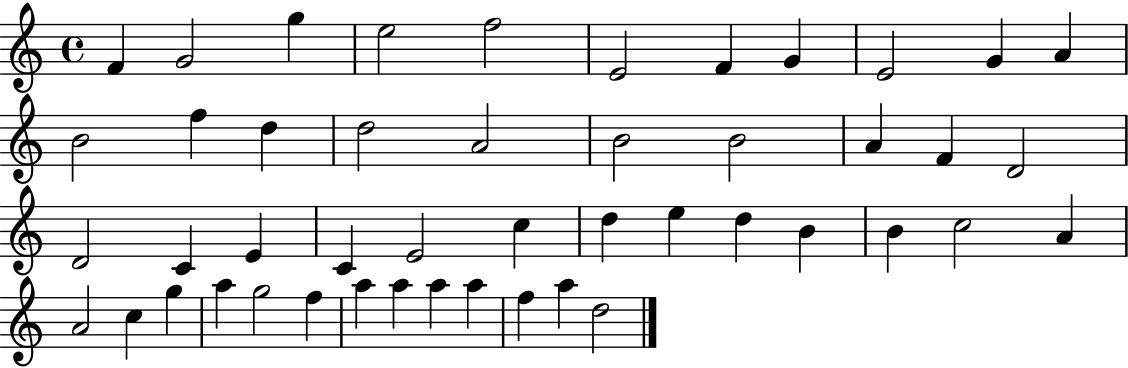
X:1
T:
M:C
L:1/8
K:C
F2 G4 g2 | e4 f4 | E4 F2 G2 | E4 G2 A2 |
B4 f2 d2 | d4 A4 | B4 B4 | A2 F2 D4 |
D4 C2 E2 | C2 E4 c2 | d2 e2 d2 B2 | B2 c4 A2 |
A4 c2 g2 | a2 g4 f2 | a2 a2 a2 a2 | f2 a2 d4 |]